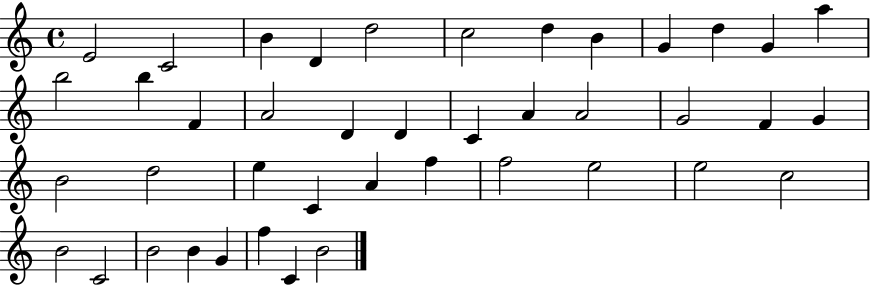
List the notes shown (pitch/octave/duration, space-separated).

E4/h C4/h B4/q D4/q D5/h C5/h D5/q B4/q G4/q D5/q G4/q A5/q B5/h B5/q F4/q A4/h D4/q D4/q C4/q A4/q A4/h G4/h F4/q G4/q B4/h D5/h E5/q C4/q A4/q F5/q F5/h E5/h E5/h C5/h B4/h C4/h B4/h B4/q G4/q F5/q C4/q B4/h